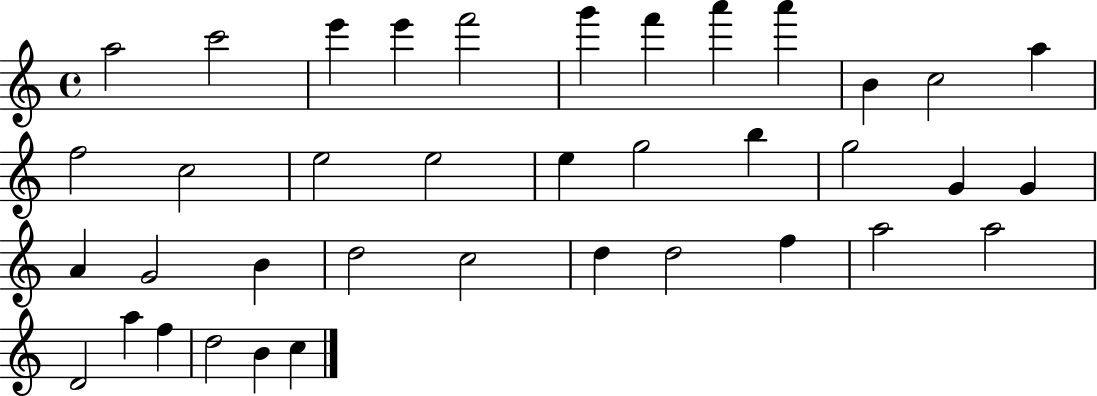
A5/h C6/h E6/q E6/q F6/h G6/q F6/q A6/q A6/q B4/q C5/h A5/q F5/h C5/h E5/h E5/h E5/q G5/h B5/q G5/h G4/q G4/q A4/q G4/h B4/q D5/h C5/h D5/q D5/h F5/q A5/h A5/h D4/h A5/q F5/q D5/h B4/q C5/q